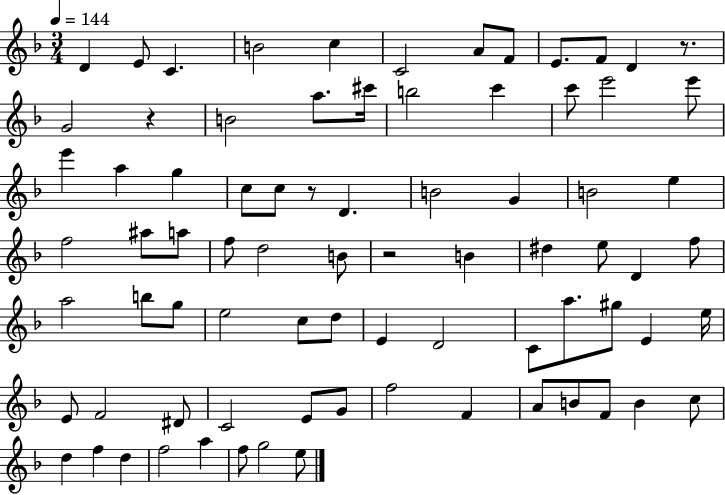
{
  \clef treble
  \numericTimeSignature
  \time 3/4
  \key f \major
  \tempo 4 = 144
  d'4 e'8 c'4. | b'2 c''4 | c'2 a'8 f'8 | e'8. f'8 d'4 r8. | \break g'2 r4 | b'2 a''8. cis'''16 | b''2 c'''4 | c'''8 e'''2 e'''8 | \break e'''4 a''4 g''4 | c''8 c''8 r8 d'4. | b'2 g'4 | b'2 e''4 | \break f''2 ais''8 a''8 | f''8 d''2 b'8 | r2 b'4 | dis''4 e''8 d'4 f''8 | \break a''2 b''8 g''8 | e''2 c''8 d''8 | e'4 d'2 | c'8 a''8. gis''8 e'4 e''16 | \break e'8 f'2 dis'8 | c'2 e'8 g'8 | f''2 f'4 | a'8 b'8 f'8 b'4 c''8 | \break d''4 f''4 d''4 | f''2 a''4 | f''8 g''2 e''8 | \bar "|."
}